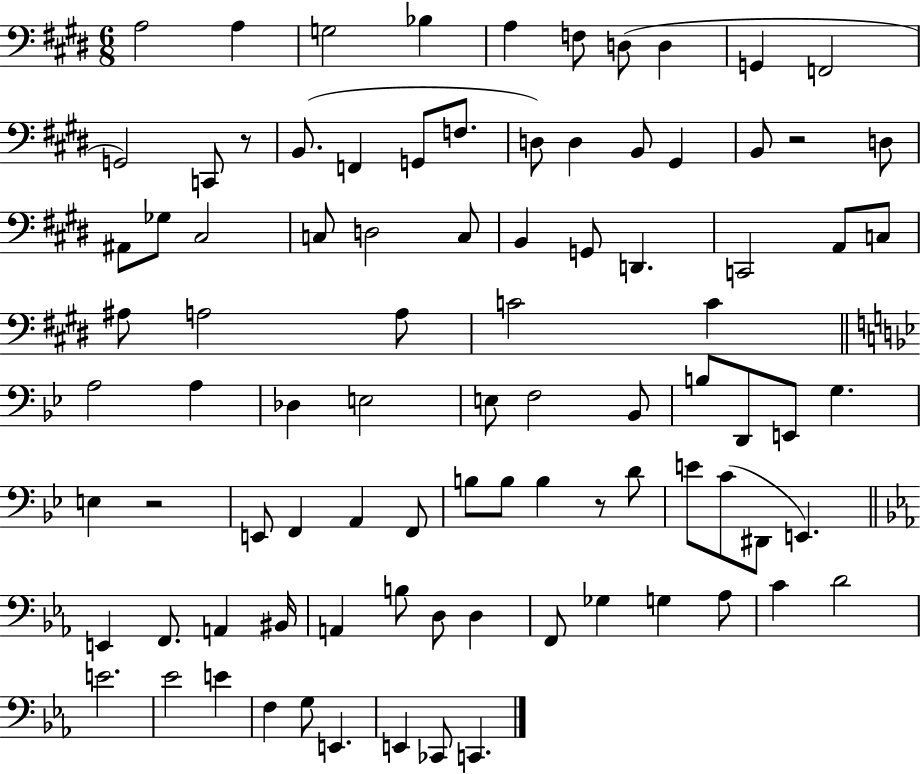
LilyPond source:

{
  \clef bass
  \numericTimeSignature
  \time 6/8
  \key e \major
  a2 a4 | g2 bes4 | a4 f8 d8( d4 | g,4 f,2 | \break g,2) c,8 r8 | b,8.( f,4 g,8 f8. | d8) d4 b,8 gis,4 | b,8 r2 d8 | \break ais,8 ges8 cis2 | c8 d2 c8 | b,4 g,8 d,4. | c,2 a,8 c8 | \break ais8 a2 a8 | c'2 c'4 | \bar "||" \break \key bes \major a2 a4 | des4 e2 | e8 f2 bes,8 | b8 d,8 e,8 g4. | \break e4 r2 | e,8 f,4 a,4 f,8 | b8 b8 b4 r8 d'8 | e'8 c'8( dis,8 e,4.) | \break \bar "||" \break \key ees \major e,4 f,8. a,4 bis,16 | a,4 b8 d8 d4 | f,8 ges4 g4 aes8 | c'4 d'2 | \break e'2. | ees'2 e'4 | f4 g8 e,4. | e,4 ces,8 c,4. | \break \bar "|."
}